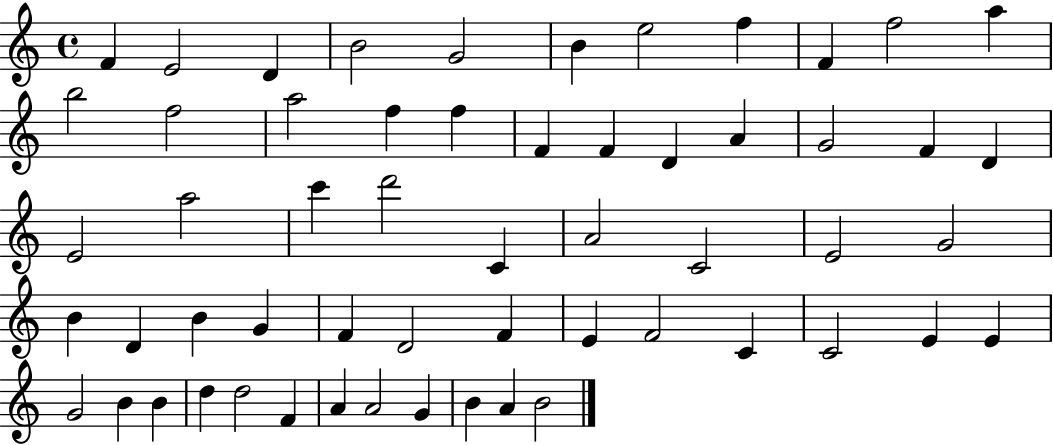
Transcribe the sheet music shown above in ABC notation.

X:1
T:
M:C
L:1/8
K:C
F2 E4 D2 | B4 G4 | B2 e4 f2 | F2 f4 a2 |
b4 f4 | a4 f2 f2 | F2 F2 D2 A2 | G4 F2 D2 |
E4 a4 | c'2 d'4 C2 | A4 C4 | E4 G4 |
B2 D2 B2 G2 | F2 D4 F2 | E2 F4 C2 | C4 E2 E2 |
G4 B2 B2 | d2 d4 F2 | A2 A4 G2 | B2 A2 B4 |]